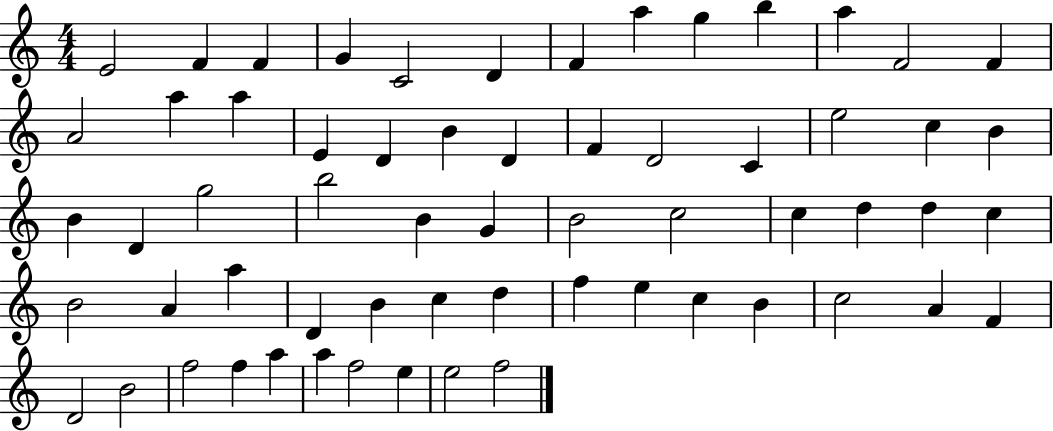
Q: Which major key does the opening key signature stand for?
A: C major